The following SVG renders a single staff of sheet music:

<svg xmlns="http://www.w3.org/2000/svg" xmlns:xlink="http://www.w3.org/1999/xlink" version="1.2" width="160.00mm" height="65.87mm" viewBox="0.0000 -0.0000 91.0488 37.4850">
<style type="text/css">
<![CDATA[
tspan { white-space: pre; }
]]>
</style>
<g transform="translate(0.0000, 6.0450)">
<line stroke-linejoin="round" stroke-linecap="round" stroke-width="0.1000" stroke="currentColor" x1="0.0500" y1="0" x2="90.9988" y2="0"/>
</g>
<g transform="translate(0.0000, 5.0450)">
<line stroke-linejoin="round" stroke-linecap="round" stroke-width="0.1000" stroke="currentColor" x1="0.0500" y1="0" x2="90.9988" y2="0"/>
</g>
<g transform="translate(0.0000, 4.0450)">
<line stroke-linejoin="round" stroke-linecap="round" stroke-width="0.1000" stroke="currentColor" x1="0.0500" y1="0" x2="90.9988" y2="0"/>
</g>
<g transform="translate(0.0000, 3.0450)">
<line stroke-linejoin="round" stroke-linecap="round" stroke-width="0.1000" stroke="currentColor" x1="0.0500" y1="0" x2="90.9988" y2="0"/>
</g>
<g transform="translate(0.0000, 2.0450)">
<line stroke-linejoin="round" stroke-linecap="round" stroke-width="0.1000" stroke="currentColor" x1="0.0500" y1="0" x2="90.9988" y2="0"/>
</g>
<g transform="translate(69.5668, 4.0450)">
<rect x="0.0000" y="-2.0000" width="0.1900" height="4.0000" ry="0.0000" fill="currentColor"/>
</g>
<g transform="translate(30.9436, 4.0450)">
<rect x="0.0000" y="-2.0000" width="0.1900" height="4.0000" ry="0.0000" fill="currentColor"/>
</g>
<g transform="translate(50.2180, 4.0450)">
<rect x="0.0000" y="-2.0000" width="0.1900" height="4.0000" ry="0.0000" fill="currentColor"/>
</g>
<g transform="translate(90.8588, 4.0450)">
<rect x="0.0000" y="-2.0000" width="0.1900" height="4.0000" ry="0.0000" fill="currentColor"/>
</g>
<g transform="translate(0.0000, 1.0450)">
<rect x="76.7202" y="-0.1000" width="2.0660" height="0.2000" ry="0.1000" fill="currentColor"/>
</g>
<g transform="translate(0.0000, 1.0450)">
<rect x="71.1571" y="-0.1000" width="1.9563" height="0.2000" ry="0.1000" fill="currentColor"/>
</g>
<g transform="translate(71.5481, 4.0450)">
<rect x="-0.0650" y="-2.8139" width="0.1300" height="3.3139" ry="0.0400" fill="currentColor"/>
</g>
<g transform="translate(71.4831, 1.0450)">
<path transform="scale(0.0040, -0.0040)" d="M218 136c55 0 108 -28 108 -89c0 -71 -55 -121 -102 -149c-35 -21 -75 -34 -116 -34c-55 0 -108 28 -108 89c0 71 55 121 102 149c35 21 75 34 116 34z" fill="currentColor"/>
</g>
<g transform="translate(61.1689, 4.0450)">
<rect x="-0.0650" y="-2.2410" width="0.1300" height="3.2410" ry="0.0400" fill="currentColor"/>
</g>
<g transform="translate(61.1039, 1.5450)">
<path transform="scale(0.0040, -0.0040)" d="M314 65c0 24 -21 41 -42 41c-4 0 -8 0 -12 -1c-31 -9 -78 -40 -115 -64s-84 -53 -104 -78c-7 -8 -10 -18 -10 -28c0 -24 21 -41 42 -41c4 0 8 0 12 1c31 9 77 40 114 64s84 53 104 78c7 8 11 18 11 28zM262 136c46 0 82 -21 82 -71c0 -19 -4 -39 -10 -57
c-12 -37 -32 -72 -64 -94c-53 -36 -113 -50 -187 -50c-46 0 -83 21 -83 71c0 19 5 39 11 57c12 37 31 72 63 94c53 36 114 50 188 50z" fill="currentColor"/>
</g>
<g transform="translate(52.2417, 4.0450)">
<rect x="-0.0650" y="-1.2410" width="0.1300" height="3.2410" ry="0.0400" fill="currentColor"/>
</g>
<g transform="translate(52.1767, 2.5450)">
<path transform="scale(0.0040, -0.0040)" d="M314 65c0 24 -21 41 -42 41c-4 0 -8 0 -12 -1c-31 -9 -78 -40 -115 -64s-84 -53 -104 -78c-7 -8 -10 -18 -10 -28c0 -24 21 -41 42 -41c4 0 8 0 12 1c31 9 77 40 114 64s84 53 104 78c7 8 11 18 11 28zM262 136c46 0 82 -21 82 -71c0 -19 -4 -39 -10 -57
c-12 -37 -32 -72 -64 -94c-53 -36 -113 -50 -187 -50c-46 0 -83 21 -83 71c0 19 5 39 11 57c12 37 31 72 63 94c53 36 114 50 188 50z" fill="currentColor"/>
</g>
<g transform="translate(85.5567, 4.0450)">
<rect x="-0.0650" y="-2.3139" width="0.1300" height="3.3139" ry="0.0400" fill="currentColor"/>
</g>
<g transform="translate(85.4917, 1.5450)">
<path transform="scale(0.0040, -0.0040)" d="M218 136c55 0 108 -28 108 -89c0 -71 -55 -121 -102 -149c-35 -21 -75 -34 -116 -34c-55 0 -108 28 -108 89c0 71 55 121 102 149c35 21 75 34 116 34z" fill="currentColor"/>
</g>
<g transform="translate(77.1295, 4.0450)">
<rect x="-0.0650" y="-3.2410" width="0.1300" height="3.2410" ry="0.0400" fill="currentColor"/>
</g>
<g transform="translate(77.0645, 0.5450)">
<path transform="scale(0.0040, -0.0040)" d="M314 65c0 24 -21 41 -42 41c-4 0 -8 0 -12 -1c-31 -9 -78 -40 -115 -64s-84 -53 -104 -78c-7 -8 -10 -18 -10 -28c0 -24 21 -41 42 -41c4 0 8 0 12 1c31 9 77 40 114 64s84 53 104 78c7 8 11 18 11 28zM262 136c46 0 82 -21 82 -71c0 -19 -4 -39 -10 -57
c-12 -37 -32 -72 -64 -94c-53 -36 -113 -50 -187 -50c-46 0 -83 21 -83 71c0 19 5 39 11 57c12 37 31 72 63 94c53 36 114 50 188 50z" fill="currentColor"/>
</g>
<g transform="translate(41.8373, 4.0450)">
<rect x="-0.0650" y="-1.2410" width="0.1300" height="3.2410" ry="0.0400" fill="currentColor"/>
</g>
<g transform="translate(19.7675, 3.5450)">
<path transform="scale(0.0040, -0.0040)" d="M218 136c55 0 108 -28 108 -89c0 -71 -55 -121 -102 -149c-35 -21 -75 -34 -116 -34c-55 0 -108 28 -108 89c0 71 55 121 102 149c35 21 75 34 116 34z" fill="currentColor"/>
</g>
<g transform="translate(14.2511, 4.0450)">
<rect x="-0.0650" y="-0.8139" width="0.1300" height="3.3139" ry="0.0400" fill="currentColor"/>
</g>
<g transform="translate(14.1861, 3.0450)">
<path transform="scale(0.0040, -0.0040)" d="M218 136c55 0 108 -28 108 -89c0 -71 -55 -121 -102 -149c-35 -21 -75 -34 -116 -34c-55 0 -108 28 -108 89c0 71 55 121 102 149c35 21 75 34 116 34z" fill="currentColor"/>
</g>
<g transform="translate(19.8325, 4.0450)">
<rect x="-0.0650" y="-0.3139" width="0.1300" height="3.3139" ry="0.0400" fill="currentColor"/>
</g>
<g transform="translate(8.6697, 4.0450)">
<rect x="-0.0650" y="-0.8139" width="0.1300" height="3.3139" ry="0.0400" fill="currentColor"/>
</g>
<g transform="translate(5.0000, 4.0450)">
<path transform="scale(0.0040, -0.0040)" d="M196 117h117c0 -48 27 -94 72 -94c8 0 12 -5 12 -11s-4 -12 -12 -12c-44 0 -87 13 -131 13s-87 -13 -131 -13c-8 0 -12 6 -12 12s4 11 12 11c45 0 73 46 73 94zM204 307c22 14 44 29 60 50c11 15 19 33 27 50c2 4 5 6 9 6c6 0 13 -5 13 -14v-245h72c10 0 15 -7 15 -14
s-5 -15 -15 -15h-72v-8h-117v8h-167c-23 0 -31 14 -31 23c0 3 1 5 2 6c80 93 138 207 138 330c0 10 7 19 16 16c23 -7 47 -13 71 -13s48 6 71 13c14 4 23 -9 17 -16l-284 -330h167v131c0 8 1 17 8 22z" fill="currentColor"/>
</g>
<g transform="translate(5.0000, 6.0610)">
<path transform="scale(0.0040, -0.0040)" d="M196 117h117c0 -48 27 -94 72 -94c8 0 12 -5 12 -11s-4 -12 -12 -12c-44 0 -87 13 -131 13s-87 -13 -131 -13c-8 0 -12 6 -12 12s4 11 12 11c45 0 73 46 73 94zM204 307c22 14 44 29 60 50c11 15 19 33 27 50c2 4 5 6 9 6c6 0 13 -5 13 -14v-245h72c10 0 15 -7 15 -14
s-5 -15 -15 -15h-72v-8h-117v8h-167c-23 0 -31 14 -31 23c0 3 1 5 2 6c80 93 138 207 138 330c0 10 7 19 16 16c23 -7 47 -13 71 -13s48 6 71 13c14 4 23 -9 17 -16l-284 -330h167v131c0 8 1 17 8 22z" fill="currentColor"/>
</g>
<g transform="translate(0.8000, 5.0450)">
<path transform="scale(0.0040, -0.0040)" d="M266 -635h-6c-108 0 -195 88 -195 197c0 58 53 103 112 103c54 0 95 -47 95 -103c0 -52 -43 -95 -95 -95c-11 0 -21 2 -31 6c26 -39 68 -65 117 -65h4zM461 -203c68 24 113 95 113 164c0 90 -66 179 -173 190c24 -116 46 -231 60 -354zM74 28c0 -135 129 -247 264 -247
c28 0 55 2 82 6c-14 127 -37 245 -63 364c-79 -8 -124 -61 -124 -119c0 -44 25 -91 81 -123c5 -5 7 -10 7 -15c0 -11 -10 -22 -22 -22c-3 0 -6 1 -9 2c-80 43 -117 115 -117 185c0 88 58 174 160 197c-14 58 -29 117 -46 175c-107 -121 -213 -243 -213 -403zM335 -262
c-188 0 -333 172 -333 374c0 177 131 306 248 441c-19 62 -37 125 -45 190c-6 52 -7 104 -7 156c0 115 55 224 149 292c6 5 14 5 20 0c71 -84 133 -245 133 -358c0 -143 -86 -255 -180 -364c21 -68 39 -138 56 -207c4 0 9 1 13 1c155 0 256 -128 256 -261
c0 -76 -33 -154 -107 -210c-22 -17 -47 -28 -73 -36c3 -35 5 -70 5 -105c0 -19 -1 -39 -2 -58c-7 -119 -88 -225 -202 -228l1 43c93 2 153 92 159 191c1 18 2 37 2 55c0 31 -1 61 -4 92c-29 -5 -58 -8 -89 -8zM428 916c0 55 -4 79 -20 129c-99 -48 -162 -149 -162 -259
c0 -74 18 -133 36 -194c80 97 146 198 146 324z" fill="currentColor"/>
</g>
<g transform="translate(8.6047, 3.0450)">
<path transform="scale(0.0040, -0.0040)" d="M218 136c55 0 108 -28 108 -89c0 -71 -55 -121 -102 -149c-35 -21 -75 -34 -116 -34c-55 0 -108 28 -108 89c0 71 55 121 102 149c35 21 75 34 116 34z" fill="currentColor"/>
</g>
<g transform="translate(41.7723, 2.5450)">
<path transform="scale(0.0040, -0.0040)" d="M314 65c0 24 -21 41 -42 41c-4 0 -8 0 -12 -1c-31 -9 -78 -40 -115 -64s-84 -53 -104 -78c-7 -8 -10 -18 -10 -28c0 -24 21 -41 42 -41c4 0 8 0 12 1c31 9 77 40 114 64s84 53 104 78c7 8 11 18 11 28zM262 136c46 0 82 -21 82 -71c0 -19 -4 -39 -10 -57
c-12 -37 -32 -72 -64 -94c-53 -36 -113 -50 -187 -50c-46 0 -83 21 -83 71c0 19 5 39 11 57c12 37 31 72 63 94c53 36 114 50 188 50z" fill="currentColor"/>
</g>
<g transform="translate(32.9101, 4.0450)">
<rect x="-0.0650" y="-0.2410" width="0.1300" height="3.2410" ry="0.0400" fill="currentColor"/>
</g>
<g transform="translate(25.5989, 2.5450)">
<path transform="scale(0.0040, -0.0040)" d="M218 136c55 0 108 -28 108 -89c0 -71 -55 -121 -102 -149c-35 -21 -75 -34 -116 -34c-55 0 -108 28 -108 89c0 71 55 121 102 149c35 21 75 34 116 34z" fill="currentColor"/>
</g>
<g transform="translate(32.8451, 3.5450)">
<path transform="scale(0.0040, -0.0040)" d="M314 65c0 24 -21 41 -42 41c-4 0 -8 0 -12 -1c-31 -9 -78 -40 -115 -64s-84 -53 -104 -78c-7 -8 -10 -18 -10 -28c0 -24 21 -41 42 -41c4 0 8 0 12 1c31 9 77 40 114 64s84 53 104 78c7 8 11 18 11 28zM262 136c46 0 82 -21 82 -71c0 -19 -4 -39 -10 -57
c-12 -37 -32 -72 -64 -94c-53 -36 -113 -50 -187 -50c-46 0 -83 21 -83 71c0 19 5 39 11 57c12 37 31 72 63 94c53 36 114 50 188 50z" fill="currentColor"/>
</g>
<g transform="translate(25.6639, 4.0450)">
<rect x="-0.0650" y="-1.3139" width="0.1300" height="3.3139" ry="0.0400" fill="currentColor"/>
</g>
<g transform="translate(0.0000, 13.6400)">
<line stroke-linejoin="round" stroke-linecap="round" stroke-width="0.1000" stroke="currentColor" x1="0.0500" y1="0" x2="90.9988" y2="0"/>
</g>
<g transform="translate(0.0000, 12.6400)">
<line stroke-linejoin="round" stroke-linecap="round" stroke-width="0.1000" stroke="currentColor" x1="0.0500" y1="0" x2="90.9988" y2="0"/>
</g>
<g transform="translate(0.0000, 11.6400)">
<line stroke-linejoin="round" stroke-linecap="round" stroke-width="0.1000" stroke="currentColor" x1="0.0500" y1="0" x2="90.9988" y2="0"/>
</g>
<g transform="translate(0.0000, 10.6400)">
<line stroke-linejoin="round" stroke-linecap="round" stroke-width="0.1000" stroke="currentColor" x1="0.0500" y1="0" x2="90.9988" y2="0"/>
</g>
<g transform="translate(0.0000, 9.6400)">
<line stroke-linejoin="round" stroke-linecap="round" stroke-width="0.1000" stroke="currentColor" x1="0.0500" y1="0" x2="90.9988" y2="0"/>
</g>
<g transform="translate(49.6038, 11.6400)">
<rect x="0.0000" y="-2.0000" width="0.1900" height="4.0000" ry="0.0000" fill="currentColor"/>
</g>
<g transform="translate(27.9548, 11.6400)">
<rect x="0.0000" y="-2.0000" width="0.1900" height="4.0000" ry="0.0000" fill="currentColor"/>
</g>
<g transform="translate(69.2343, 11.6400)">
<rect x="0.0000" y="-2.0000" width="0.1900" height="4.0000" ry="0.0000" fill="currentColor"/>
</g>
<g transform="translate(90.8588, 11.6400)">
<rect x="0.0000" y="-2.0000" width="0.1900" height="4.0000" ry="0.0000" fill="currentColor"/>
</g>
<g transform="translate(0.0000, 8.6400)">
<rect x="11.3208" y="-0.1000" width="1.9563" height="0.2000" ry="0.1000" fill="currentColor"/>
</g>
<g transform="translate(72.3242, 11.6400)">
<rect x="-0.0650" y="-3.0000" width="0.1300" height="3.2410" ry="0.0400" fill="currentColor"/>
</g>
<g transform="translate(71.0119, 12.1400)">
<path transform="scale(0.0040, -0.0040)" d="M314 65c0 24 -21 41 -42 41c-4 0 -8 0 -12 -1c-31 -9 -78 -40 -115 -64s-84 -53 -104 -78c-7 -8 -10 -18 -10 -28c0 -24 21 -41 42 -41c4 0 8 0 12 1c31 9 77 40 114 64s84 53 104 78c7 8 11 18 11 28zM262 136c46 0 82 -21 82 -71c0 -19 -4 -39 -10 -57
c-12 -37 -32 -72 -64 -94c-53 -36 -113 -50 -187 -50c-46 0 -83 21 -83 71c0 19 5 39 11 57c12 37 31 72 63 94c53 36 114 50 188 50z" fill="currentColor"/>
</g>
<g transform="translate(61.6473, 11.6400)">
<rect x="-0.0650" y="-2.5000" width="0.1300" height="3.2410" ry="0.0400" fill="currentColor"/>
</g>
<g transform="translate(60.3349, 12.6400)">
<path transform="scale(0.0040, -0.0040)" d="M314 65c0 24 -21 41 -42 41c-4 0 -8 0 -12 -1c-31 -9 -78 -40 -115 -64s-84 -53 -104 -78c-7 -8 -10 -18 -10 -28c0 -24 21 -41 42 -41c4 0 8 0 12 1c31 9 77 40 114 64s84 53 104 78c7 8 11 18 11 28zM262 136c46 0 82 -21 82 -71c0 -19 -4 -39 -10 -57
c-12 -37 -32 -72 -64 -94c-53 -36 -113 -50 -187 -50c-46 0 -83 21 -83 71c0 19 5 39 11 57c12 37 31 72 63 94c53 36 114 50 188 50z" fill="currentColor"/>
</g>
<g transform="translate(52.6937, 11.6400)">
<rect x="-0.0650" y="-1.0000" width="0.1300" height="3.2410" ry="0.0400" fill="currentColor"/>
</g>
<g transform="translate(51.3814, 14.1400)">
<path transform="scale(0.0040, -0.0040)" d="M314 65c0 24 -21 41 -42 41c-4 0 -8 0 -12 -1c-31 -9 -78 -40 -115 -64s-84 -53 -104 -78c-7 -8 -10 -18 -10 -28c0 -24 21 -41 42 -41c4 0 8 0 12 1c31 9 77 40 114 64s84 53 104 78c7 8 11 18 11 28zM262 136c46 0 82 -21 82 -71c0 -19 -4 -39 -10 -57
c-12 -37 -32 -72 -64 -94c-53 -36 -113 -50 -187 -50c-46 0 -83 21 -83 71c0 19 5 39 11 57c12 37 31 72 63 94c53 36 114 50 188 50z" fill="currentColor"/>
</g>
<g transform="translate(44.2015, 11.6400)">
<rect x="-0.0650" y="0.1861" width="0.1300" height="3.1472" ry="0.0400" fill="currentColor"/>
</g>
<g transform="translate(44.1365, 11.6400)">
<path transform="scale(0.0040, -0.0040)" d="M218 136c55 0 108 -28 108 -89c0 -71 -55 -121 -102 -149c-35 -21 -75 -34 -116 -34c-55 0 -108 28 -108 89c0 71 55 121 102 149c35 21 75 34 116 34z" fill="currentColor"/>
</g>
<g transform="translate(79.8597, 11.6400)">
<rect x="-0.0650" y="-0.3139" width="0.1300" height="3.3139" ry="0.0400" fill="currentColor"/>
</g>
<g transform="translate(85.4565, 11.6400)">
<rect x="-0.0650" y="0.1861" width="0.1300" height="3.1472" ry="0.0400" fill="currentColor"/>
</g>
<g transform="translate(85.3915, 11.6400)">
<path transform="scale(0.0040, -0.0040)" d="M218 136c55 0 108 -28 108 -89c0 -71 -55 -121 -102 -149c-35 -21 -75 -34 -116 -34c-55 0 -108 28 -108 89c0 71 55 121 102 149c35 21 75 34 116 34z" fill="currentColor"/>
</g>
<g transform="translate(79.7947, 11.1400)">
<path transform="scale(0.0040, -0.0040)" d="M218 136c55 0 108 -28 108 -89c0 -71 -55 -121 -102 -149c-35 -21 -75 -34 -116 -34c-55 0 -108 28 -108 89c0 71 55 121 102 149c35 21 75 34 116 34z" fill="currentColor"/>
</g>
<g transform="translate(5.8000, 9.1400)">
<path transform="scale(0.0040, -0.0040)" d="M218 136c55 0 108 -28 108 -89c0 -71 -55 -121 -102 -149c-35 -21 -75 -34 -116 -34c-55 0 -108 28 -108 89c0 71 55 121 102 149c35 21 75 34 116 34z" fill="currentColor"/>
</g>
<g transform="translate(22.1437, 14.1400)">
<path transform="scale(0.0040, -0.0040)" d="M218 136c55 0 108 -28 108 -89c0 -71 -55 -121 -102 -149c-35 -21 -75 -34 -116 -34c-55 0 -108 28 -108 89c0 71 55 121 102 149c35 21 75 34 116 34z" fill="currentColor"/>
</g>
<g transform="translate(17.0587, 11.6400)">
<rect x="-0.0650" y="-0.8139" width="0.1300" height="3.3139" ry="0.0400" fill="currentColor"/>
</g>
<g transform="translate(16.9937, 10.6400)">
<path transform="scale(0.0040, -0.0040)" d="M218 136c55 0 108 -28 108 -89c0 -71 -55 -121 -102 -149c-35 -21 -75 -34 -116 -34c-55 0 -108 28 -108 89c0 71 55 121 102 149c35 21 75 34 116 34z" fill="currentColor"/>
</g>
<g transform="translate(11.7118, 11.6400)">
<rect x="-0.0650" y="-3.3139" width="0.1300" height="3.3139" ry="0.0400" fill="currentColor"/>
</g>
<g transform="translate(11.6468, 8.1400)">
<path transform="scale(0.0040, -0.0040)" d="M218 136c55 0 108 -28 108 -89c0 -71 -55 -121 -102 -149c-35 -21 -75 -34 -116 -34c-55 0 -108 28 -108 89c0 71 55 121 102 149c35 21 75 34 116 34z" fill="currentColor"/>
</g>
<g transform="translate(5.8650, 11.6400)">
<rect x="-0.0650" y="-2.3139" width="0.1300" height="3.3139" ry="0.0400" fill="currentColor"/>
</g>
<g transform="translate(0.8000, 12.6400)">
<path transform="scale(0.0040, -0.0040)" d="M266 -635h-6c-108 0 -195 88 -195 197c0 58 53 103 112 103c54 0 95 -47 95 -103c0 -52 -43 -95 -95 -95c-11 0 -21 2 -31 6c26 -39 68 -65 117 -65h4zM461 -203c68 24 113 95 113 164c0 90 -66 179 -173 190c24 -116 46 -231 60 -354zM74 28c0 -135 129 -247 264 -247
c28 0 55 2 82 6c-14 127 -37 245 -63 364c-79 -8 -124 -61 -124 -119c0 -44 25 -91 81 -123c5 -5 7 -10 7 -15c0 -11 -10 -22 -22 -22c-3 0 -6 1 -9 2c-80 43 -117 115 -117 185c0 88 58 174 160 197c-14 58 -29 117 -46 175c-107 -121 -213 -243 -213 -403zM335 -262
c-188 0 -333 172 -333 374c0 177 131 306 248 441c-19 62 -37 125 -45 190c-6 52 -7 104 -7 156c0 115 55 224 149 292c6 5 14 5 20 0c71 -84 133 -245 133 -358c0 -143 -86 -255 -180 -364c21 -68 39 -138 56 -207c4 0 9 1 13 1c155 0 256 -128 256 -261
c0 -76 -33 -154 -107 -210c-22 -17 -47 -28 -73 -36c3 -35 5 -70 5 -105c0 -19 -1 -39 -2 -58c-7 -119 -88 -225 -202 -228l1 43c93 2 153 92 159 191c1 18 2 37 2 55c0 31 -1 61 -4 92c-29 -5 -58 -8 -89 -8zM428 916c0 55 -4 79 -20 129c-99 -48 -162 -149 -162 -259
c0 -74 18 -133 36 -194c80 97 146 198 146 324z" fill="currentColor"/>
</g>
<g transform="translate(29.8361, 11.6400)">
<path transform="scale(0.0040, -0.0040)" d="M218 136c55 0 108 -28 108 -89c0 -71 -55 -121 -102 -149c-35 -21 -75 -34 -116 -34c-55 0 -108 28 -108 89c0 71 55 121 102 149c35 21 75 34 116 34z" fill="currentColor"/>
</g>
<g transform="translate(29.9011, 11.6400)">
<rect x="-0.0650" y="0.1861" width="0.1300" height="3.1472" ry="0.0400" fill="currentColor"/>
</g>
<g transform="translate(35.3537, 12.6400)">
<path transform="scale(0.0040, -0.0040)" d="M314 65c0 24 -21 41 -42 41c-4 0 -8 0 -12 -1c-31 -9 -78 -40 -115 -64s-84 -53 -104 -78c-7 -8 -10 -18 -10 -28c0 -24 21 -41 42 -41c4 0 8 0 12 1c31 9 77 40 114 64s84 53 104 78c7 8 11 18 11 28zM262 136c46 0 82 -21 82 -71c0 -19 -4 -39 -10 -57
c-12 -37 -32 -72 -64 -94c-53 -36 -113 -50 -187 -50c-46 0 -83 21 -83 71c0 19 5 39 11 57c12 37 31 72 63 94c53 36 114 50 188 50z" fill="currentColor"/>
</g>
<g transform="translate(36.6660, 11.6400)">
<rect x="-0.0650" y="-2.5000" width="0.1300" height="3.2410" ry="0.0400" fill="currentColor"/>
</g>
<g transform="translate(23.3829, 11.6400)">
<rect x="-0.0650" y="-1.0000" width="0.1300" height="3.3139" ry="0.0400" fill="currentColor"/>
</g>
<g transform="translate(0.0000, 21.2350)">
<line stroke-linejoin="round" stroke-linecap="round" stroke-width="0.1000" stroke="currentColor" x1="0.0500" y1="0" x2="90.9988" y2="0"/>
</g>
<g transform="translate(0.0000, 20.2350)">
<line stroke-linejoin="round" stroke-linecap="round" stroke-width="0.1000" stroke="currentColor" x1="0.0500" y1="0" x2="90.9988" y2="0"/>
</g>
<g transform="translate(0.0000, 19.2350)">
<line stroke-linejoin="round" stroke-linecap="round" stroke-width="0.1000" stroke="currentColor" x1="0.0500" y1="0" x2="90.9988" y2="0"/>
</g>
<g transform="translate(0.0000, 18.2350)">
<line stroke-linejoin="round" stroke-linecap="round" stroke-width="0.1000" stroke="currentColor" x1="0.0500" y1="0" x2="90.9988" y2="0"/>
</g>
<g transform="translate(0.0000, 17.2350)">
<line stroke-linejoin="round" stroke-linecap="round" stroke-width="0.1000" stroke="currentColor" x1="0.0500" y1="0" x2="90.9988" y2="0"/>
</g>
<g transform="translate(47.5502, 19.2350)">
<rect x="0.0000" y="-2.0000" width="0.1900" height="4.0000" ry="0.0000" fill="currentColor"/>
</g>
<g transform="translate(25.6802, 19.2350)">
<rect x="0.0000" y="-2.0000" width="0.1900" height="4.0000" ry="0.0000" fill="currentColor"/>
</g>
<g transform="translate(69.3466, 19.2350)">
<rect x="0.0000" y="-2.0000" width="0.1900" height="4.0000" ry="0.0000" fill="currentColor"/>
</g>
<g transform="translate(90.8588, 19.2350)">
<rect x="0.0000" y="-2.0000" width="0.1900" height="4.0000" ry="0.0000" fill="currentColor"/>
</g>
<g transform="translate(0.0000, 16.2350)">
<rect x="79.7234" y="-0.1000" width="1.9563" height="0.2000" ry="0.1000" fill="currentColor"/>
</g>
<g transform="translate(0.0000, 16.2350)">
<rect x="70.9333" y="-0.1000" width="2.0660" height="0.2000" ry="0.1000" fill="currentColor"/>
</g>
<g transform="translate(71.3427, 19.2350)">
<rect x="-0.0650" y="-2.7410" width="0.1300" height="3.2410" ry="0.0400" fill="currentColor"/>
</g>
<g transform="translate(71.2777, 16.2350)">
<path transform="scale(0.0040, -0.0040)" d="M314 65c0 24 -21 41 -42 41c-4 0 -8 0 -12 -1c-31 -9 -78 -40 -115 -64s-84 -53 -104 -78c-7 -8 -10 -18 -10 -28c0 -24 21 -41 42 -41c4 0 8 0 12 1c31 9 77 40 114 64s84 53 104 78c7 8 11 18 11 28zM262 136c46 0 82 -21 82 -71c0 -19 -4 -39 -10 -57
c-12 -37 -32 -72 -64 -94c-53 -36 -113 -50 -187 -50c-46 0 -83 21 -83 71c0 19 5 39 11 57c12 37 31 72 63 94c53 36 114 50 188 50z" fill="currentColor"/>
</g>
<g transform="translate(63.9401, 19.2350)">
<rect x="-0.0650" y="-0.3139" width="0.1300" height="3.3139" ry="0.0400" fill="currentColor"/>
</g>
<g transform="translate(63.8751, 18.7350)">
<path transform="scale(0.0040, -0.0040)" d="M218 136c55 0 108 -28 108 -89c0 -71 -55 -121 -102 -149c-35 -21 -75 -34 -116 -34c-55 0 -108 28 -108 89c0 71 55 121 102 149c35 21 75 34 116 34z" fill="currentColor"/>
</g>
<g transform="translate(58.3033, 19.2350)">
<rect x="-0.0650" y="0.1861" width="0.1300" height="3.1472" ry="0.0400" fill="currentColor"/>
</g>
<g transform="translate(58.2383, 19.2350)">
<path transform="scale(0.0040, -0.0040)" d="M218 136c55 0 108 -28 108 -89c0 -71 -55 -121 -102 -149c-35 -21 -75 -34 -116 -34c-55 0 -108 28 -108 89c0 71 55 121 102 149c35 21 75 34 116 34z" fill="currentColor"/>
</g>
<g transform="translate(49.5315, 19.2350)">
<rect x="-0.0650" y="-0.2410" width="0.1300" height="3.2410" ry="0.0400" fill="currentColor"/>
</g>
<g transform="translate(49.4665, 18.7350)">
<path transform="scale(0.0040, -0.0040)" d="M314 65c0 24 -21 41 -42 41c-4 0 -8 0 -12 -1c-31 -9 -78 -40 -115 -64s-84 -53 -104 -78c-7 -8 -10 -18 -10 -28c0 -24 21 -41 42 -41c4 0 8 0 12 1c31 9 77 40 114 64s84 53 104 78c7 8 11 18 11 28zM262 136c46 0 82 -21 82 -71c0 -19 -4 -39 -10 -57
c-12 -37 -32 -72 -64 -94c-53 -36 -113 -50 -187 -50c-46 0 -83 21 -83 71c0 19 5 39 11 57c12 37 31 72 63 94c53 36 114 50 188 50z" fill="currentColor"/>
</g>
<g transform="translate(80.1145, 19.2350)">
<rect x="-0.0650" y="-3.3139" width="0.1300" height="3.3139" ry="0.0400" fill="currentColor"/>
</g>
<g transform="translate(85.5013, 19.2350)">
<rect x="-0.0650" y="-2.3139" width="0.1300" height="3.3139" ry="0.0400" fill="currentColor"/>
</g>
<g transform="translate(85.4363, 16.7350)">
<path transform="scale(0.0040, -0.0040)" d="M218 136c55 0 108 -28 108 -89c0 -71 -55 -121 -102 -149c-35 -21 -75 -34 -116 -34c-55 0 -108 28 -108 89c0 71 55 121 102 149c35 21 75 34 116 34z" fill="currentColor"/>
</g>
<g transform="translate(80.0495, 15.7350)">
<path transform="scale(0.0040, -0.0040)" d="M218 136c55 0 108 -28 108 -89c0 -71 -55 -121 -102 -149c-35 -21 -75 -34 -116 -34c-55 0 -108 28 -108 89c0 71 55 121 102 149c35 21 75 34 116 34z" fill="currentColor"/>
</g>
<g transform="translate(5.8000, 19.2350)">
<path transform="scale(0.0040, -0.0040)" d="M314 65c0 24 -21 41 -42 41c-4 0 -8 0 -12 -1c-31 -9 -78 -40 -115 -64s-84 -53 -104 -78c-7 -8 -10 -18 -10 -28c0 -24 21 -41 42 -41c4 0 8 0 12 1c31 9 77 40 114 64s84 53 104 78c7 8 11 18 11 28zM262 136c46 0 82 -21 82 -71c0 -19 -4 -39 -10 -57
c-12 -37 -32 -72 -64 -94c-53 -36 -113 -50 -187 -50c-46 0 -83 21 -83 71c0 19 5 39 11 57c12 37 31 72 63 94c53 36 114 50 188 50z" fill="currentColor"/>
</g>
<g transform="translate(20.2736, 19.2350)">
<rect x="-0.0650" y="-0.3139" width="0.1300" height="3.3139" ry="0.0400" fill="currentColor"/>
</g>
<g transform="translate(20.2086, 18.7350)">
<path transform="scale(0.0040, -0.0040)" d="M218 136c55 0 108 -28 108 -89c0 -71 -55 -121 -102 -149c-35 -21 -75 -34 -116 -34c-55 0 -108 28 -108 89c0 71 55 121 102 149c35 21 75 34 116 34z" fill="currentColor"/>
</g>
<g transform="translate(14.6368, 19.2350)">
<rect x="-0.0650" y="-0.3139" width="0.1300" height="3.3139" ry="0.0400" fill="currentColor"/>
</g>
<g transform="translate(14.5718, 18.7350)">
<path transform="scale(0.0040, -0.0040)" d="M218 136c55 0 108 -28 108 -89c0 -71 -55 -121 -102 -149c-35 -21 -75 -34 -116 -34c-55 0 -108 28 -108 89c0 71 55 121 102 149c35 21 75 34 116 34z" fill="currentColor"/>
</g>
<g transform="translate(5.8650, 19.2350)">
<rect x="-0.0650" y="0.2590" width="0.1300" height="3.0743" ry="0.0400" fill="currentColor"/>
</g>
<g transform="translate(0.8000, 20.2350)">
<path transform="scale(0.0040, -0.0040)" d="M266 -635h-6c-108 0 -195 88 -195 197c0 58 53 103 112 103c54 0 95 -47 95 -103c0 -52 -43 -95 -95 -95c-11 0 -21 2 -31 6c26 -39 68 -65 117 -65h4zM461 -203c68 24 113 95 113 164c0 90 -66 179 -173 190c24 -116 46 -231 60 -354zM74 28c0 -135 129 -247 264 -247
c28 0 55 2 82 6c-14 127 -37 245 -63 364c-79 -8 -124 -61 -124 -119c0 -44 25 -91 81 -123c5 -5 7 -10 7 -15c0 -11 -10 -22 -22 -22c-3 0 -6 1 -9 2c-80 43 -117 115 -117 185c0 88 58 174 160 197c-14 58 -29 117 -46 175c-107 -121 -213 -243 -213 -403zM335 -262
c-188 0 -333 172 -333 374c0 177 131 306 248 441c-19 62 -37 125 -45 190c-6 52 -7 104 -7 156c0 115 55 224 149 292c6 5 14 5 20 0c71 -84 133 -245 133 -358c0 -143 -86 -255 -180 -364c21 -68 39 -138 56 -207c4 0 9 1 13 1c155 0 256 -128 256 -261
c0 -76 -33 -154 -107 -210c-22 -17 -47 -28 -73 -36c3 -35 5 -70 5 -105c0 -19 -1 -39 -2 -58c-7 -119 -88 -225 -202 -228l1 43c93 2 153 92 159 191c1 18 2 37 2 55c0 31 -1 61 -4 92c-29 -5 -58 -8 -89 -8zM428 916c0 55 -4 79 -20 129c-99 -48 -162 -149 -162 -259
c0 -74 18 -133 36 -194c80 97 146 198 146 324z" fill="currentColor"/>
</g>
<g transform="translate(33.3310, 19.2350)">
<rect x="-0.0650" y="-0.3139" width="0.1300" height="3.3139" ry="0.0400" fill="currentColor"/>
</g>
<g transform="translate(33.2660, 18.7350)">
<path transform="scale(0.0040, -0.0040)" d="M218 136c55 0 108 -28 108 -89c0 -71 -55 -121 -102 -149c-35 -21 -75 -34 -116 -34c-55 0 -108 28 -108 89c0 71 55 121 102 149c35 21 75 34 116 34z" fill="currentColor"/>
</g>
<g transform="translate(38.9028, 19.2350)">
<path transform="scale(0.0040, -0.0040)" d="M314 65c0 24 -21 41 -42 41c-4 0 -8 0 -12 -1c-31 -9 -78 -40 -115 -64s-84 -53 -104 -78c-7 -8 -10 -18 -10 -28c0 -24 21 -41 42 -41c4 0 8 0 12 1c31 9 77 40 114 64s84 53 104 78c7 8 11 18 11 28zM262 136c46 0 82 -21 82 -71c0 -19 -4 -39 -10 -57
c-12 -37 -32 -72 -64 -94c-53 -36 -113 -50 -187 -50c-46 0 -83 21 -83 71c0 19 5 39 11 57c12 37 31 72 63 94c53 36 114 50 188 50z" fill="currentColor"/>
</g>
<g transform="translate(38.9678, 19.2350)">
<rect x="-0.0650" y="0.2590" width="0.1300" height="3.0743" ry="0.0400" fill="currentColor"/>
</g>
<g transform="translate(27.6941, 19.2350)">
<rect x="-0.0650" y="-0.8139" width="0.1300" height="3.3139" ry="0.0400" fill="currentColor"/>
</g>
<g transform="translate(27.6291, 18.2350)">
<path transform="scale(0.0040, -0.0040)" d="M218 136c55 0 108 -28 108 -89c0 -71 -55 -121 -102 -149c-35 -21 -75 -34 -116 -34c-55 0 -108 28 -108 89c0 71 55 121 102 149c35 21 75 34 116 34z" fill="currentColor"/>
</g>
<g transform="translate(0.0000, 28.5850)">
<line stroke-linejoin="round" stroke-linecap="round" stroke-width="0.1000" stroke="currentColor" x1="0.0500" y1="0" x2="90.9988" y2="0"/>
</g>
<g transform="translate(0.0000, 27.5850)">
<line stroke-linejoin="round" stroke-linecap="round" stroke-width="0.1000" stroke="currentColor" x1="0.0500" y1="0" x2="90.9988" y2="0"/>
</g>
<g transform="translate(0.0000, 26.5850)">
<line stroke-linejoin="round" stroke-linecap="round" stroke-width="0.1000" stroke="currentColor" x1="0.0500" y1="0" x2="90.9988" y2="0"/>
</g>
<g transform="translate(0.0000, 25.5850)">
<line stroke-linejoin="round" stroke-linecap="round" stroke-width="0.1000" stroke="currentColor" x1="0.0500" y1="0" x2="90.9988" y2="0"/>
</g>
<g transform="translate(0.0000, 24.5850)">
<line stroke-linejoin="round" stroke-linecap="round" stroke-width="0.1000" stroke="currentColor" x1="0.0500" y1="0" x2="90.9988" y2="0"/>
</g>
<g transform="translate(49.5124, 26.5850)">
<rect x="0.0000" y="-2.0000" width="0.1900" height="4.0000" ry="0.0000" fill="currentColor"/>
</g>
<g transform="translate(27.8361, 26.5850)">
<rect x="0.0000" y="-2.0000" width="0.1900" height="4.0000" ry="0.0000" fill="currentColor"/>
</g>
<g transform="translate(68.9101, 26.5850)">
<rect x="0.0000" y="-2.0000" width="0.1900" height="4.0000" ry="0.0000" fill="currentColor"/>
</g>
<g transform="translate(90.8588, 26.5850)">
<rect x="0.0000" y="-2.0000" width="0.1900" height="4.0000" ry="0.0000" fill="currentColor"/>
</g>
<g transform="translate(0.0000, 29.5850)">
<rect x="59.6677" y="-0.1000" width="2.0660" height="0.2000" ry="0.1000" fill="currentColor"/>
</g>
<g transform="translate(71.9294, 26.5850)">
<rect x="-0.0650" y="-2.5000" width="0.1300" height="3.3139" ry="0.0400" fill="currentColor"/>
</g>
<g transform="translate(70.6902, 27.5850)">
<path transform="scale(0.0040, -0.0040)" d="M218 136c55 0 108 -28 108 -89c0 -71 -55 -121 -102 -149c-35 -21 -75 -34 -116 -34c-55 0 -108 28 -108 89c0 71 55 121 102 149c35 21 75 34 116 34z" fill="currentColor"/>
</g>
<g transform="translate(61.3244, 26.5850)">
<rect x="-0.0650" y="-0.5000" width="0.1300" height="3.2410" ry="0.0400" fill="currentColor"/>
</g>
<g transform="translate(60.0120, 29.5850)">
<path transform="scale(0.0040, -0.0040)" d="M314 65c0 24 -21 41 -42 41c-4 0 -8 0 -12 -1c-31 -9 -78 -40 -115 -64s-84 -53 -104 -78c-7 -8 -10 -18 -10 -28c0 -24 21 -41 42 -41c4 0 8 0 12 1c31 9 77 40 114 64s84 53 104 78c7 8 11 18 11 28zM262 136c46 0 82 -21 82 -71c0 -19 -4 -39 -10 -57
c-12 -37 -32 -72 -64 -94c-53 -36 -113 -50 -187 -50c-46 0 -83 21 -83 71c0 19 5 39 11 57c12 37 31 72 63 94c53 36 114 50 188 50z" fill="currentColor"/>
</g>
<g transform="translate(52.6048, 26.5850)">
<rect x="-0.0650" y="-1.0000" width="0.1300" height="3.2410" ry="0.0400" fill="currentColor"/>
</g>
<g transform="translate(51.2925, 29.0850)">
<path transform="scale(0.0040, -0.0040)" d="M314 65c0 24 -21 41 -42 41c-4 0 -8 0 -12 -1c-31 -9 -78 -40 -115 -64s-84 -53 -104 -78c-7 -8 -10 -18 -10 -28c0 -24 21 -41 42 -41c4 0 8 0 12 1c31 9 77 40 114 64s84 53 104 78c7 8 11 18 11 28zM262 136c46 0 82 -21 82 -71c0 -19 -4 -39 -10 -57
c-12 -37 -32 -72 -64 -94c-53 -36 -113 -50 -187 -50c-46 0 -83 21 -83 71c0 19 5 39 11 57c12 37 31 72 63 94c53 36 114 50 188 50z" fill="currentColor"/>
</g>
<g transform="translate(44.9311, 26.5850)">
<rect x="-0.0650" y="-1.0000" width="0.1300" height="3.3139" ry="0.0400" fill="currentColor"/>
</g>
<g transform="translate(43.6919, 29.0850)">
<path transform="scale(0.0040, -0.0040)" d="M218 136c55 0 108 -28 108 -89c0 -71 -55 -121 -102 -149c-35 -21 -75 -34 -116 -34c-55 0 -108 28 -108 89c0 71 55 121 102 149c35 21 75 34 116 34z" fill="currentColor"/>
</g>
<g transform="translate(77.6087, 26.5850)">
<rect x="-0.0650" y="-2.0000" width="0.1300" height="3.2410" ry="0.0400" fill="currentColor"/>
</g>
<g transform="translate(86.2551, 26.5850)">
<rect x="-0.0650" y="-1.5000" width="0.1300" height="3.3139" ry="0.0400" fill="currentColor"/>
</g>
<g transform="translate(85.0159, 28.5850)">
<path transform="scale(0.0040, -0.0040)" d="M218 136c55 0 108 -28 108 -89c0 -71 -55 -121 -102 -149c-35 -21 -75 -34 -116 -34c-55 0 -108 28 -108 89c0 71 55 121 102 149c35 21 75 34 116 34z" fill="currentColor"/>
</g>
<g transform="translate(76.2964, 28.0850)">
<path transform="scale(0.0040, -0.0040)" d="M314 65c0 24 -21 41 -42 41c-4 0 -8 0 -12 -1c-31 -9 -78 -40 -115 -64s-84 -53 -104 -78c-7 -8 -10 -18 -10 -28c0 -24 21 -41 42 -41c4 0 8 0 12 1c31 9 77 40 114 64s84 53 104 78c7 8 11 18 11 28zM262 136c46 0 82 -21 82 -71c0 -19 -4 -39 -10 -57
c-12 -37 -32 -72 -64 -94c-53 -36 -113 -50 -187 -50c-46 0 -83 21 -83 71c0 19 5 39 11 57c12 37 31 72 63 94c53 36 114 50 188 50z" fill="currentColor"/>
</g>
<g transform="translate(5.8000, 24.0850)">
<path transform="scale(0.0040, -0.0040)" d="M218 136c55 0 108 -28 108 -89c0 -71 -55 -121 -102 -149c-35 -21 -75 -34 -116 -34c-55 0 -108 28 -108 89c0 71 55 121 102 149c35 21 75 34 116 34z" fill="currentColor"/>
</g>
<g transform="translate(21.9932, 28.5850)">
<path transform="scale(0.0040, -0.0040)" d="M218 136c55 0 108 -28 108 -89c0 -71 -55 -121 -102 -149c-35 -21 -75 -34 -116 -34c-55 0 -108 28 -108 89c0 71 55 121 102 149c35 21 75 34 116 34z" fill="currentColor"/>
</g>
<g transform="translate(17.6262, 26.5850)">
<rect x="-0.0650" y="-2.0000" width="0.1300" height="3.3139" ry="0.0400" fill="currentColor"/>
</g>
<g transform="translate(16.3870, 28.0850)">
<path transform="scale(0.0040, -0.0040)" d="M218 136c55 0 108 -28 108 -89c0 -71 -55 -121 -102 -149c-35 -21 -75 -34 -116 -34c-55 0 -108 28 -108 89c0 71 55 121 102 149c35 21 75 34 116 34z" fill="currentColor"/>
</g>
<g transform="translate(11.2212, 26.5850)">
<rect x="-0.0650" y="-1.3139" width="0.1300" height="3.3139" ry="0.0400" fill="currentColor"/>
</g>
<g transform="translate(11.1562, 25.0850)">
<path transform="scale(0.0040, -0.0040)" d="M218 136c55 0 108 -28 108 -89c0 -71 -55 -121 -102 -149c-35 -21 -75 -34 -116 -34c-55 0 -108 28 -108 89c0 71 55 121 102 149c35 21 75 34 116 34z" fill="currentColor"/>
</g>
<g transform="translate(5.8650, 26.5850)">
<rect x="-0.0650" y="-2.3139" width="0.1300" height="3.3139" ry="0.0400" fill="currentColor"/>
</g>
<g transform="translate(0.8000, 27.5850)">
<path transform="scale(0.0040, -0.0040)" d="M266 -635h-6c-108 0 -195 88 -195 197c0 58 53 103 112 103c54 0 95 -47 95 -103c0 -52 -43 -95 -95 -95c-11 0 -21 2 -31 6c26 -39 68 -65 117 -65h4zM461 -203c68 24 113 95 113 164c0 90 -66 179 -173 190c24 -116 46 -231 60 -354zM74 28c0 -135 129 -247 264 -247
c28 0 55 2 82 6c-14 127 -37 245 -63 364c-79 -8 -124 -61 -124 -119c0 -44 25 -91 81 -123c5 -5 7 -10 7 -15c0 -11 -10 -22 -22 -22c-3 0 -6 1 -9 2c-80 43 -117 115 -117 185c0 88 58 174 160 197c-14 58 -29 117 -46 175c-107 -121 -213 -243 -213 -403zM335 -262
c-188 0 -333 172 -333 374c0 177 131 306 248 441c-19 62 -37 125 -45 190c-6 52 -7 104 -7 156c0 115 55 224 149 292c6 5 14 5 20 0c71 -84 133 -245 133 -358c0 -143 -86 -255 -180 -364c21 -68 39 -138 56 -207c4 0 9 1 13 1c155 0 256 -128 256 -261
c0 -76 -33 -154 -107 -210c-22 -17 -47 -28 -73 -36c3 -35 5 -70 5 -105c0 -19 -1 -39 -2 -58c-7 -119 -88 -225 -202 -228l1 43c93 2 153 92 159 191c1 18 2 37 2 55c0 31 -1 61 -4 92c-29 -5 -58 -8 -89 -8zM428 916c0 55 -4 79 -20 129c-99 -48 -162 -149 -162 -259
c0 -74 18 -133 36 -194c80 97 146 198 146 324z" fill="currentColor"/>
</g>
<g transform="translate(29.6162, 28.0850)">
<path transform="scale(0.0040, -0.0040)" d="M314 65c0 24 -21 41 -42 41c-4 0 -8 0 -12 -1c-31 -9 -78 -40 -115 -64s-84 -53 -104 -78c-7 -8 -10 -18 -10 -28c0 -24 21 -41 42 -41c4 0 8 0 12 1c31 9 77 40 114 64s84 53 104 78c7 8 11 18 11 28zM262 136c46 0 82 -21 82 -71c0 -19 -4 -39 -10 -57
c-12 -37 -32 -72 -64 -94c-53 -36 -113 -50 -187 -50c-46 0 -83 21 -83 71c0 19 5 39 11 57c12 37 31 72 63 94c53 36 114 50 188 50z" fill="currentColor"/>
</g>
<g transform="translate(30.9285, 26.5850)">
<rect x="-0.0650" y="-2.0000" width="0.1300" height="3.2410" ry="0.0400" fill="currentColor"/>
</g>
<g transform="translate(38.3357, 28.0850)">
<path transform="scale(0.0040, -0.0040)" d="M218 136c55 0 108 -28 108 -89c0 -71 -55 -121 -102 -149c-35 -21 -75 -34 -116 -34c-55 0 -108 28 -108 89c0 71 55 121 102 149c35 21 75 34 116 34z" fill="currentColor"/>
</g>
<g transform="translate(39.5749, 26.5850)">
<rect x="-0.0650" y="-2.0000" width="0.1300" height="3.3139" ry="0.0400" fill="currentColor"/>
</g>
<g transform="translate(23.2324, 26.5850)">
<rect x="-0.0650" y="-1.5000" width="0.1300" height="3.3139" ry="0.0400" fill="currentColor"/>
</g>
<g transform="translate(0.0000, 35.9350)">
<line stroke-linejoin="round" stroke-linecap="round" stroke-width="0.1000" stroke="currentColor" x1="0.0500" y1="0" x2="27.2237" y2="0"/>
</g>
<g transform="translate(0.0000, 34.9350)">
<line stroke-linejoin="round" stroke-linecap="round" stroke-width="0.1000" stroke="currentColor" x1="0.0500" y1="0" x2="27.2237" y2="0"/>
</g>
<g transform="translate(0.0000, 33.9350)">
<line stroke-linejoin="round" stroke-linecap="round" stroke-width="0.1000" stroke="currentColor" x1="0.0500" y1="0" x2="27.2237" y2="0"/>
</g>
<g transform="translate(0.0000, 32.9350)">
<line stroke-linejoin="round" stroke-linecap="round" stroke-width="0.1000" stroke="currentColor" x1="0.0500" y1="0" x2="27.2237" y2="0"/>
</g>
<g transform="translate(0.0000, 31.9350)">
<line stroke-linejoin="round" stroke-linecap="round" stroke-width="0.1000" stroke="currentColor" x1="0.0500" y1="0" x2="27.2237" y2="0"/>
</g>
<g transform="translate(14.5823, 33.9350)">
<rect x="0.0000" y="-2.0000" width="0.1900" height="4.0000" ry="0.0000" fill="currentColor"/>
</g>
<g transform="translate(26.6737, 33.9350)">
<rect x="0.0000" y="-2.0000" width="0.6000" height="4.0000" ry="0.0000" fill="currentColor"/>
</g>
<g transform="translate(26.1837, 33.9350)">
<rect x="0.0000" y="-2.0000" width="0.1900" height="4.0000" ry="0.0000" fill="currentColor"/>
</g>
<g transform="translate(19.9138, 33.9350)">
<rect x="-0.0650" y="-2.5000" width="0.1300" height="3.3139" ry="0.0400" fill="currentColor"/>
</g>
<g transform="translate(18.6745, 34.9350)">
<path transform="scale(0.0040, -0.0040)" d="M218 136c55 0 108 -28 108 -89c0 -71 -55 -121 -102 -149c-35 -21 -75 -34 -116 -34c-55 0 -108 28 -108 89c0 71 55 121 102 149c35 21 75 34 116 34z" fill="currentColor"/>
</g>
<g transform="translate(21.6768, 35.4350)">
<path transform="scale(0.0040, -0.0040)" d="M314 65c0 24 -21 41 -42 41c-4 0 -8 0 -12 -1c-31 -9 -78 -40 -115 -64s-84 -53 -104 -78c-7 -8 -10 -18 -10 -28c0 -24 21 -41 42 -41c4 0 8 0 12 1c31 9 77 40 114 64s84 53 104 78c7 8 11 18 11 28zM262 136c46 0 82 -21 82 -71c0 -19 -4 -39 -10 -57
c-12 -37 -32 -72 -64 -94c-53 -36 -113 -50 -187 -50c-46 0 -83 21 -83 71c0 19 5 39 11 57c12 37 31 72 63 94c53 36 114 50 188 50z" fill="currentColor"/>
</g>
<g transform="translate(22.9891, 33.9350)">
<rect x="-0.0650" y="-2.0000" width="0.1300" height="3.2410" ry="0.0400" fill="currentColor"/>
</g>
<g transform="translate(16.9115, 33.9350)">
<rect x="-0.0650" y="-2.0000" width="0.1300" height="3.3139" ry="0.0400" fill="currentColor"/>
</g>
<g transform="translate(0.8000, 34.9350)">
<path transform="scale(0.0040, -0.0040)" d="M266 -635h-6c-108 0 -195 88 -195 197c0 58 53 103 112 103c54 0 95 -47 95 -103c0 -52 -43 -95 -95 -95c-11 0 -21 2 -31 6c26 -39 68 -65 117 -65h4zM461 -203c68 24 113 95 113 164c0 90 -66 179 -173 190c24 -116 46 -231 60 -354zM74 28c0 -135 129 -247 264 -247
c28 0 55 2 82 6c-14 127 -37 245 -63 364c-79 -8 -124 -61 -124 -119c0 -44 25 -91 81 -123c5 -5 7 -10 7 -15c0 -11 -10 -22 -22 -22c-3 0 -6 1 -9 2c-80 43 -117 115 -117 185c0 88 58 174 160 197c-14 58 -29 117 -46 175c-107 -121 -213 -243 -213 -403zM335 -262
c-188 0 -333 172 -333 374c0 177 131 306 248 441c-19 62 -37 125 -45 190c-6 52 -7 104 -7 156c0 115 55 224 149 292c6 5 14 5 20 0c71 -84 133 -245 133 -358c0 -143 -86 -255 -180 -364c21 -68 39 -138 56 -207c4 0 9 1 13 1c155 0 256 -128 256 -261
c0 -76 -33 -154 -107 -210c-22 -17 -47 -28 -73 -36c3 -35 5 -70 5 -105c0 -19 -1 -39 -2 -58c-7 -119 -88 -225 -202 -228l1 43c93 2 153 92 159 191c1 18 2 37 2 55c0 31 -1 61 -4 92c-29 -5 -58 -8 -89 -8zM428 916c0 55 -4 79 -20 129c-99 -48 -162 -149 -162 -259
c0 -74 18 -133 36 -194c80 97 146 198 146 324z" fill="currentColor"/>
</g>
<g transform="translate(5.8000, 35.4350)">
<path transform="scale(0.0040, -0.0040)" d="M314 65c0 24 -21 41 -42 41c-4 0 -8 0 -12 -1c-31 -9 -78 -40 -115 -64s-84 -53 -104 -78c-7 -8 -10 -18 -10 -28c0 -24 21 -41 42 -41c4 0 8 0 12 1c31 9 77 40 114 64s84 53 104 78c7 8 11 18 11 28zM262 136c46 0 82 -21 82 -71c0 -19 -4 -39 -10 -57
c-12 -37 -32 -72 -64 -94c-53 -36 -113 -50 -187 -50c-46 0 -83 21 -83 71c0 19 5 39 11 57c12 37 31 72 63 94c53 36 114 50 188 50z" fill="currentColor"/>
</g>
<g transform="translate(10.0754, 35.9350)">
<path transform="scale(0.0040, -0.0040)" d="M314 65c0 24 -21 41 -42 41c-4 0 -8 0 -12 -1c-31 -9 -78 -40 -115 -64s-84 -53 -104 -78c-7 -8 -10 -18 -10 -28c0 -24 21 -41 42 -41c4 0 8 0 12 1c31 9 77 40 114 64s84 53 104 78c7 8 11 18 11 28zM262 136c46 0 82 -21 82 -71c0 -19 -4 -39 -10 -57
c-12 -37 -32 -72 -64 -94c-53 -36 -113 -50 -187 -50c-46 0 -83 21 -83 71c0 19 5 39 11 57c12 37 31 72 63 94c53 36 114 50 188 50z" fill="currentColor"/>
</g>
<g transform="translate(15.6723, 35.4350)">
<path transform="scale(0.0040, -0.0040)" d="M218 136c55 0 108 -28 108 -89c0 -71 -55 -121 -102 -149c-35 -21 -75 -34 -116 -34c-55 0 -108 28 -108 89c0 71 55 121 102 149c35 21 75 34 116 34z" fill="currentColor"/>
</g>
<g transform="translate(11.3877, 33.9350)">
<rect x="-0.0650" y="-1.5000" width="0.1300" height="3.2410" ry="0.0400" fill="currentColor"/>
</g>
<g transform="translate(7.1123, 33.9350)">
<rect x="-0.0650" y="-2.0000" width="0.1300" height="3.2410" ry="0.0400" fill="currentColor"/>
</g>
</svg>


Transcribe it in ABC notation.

X:1
T:
M:4/4
L:1/8
K:C
d2 d2 c2 e2 | c4 e4 | e4 g4 | a2 b4 g2 |
g2 b2 d2 D2 | B2 G4 B2 | D4 G4 | A4 c2 B2 |
B4 c2 c2 | d2 c2 B4 | c4 B2 c2 | a4 b2 g2 |
g2 e2 F2 E2 | F4 F2 D2 | D4 C4 | G2 F4 E2 |
F4 E4 | F2 G2 F4 |]